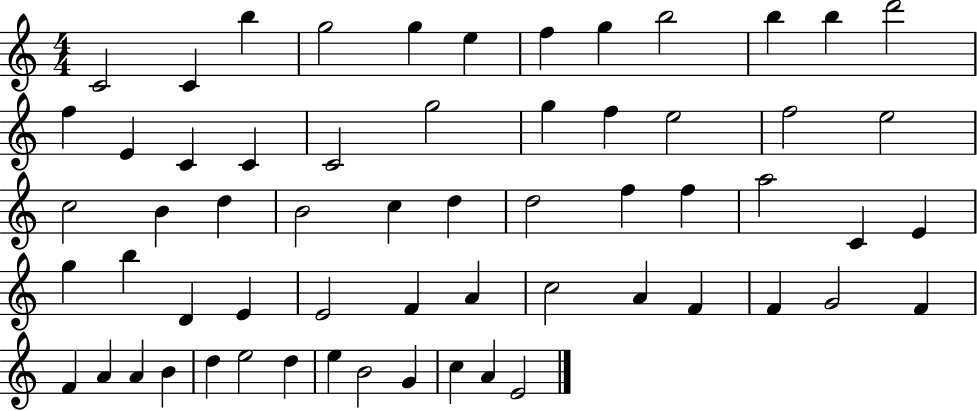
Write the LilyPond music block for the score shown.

{
  \clef treble
  \numericTimeSignature
  \time 4/4
  \key c \major
  c'2 c'4 b''4 | g''2 g''4 e''4 | f''4 g''4 b''2 | b''4 b''4 d'''2 | \break f''4 e'4 c'4 c'4 | c'2 g''2 | g''4 f''4 e''2 | f''2 e''2 | \break c''2 b'4 d''4 | b'2 c''4 d''4 | d''2 f''4 f''4 | a''2 c'4 e'4 | \break g''4 b''4 d'4 e'4 | e'2 f'4 a'4 | c''2 a'4 f'4 | f'4 g'2 f'4 | \break f'4 a'4 a'4 b'4 | d''4 e''2 d''4 | e''4 b'2 g'4 | c''4 a'4 e'2 | \break \bar "|."
}